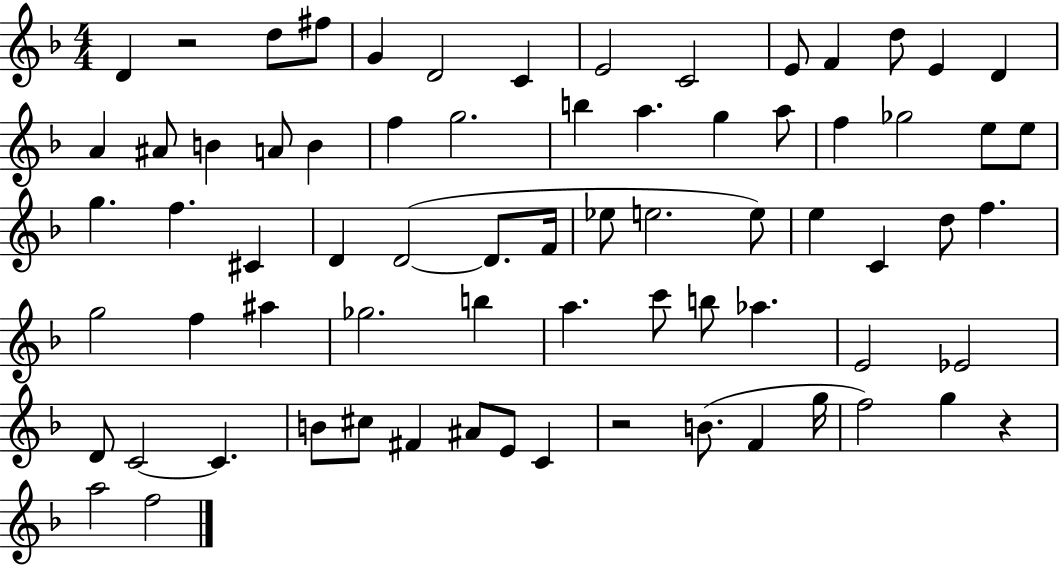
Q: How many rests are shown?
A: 3